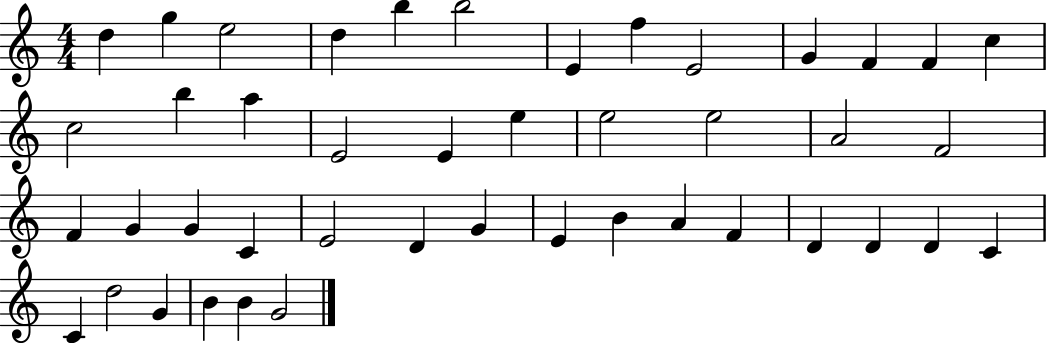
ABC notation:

X:1
T:
M:4/4
L:1/8
K:C
d2 g2 e4 | d2 b2 b4 | E2 f2 E4 | G2 F2 F2 c2 |
c4 b2 a2 | E4 E2 e2 | e4 e4 | A4 F4 |
F2 G2 G2 C2 | E4 D2 G2 | E2 B2 A2 F2 | D2 D2 D2 C2 |
C2 d4 G2 | B2 B2 G4 |]